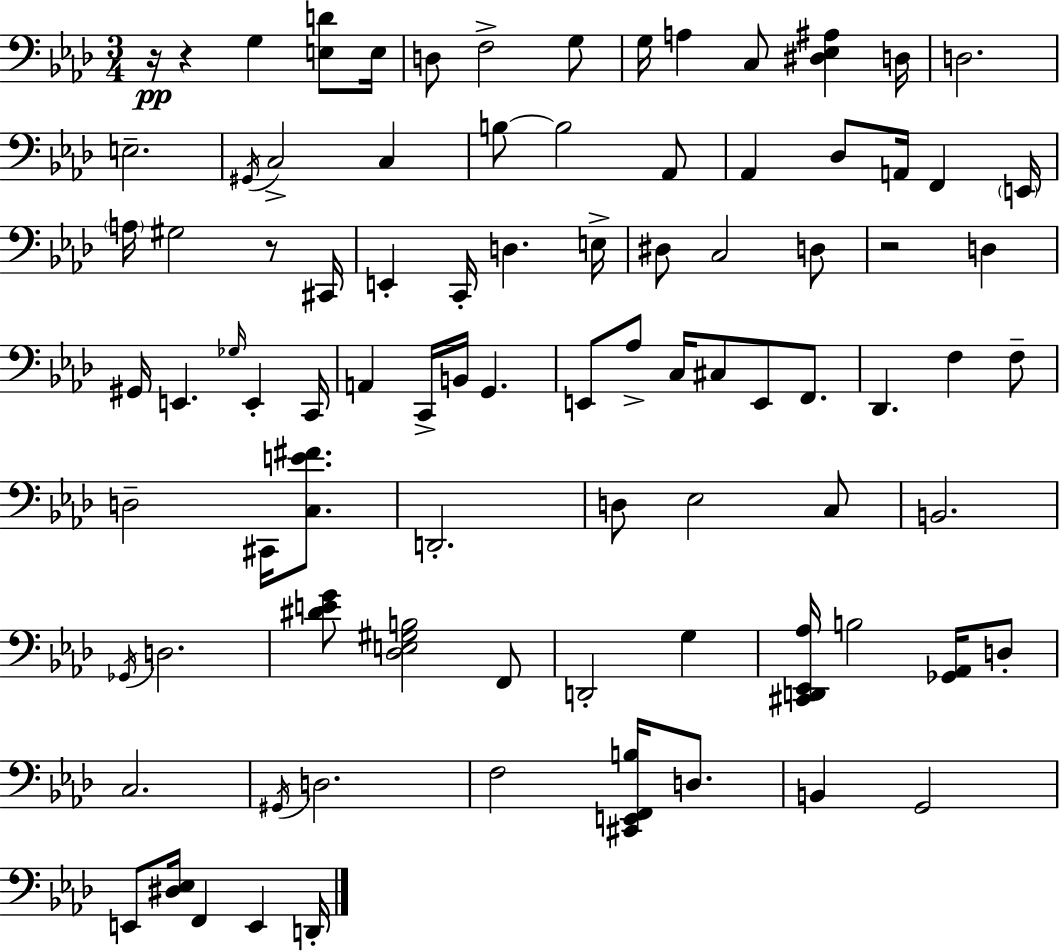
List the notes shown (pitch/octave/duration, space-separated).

R/s R/q G3/q [E3,D4]/e E3/s D3/e F3/h G3/e G3/s A3/q C3/e [D#3,Eb3,A#3]/q D3/s D3/h. E3/h. {G#2/s} C3/h C3/q B3/e B3/h Ab2/e Ab2/q Db3/e A2/s F2/q E2/s A3/s G#3/h R/e C#2/s E2/q C2/s D3/q. E3/s D#3/e C3/h D3/e R/h D3/q G#2/s E2/q. {Gb3/s} E2/q C2/s A2/q C2/s B2/s G2/q. E2/e Ab3/e C3/s C#3/e E2/e F2/e. Db2/q. F3/q F3/e D3/h C#2/s [C3,E4,F#4]/e. D2/h. D3/e Eb3/h C3/e B2/h. {Gb2/s} D3/h. [D#4,E4,G4]/e [Db3,E3,G#3,B3]/h F2/e D2/h G3/q [C#2,D2,Eb2,Ab3]/s B3/h [Gb2,Ab2]/s D3/e C3/h. {G#2/s} D3/h. F3/h [C#2,E2,F2,B3]/s D3/e. B2/q G2/h E2/e [D#3,Eb3]/s F2/q E2/q D2/s